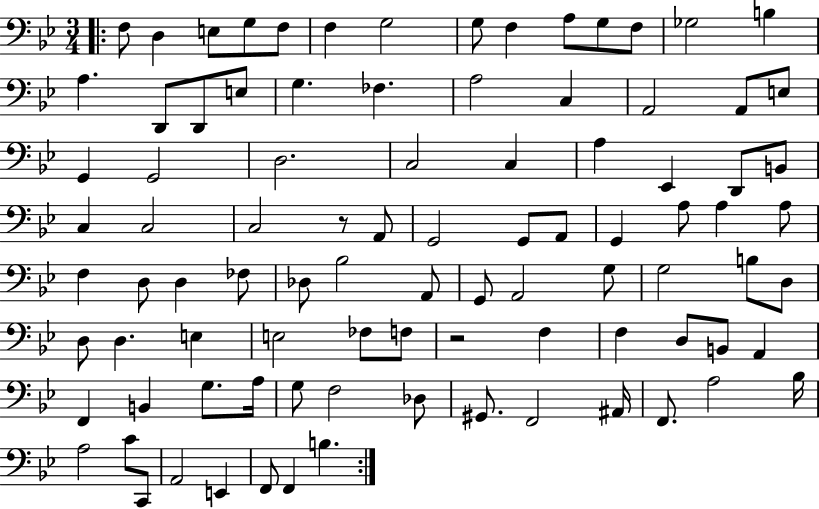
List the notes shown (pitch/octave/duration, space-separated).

F3/e D3/q E3/e G3/e F3/e F3/q G3/h G3/e F3/q A3/e G3/e F3/e Gb3/h B3/q A3/q. D2/e D2/e E3/e G3/q. Fb3/q. A3/h C3/q A2/h A2/e E3/e G2/q G2/h D3/h. C3/h C3/q A3/q Eb2/q D2/e B2/e C3/q C3/h C3/h R/e A2/e G2/h G2/e A2/e G2/q A3/e A3/q A3/e F3/q D3/e D3/q Fb3/e Db3/e Bb3/h A2/e G2/e A2/h G3/e G3/h B3/e D3/e D3/e D3/q. E3/q E3/h Fb3/e F3/e R/h F3/q F3/q D3/e B2/e A2/q F2/q B2/q G3/e. A3/s G3/e F3/h Db3/e G#2/e. F2/h A#2/s F2/e. A3/h Bb3/s A3/h C4/e C2/e A2/h E2/q F2/e F2/q B3/q.